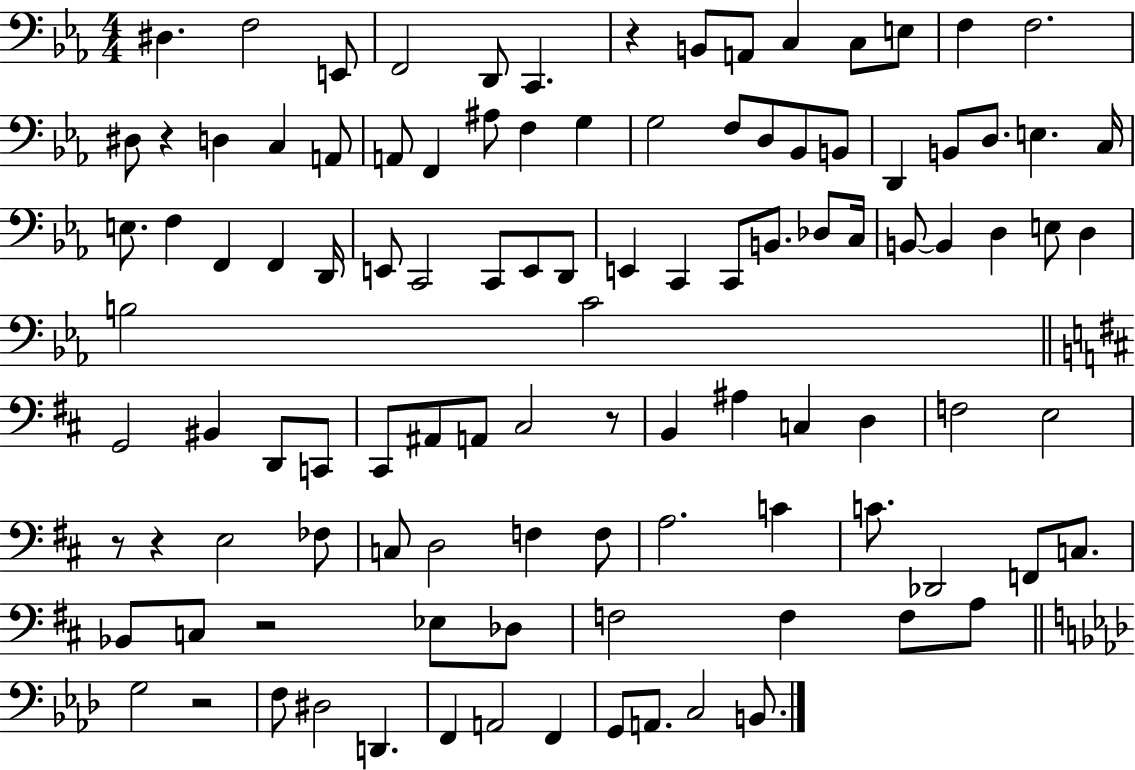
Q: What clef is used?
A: bass